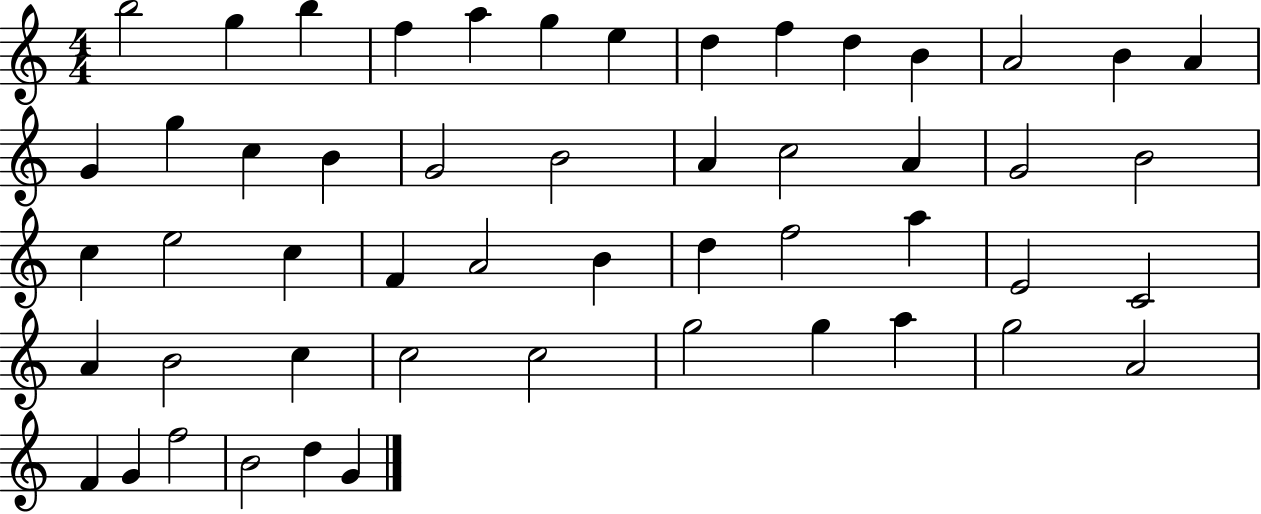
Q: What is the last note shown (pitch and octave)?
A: G4